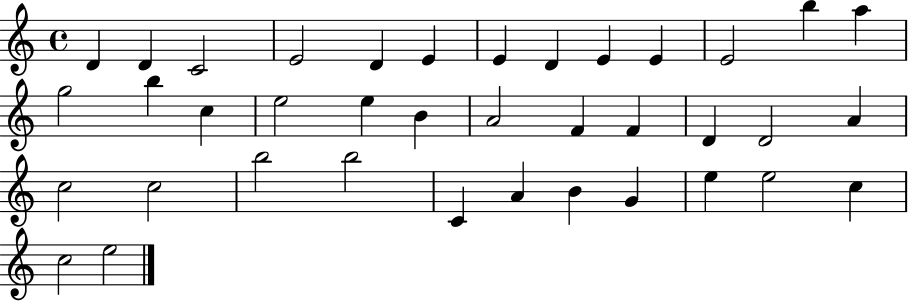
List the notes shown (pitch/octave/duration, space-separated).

D4/q D4/q C4/h E4/h D4/q E4/q E4/q D4/q E4/q E4/q E4/h B5/q A5/q G5/h B5/q C5/q E5/h E5/q B4/q A4/h F4/q F4/q D4/q D4/h A4/q C5/h C5/h B5/h B5/h C4/q A4/q B4/q G4/q E5/q E5/h C5/q C5/h E5/h